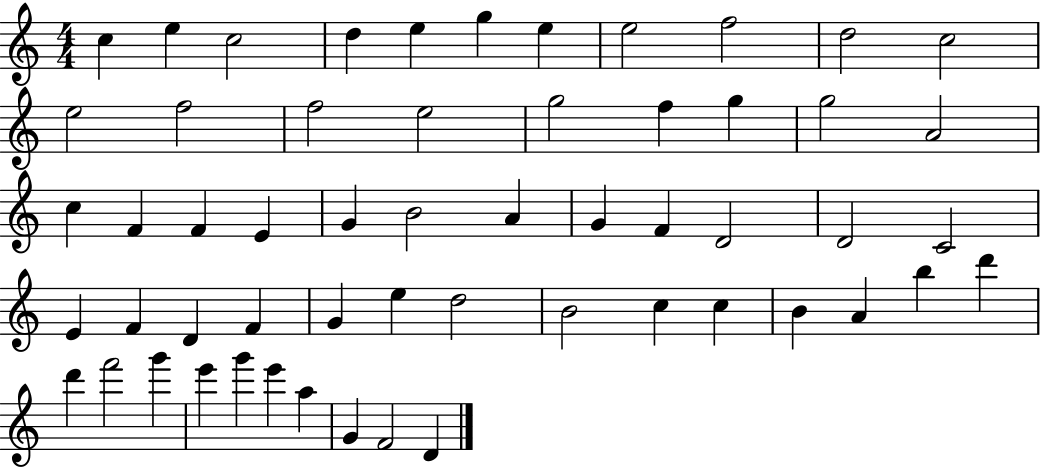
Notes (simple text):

C5/q E5/q C5/h D5/q E5/q G5/q E5/q E5/h F5/h D5/h C5/h E5/h F5/h F5/h E5/h G5/h F5/q G5/q G5/h A4/h C5/q F4/q F4/q E4/q G4/q B4/h A4/q G4/q F4/q D4/h D4/h C4/h E4/q F4/q D4/q F4/q G4/q E5/q D5/h B4/h C5/q C5/q B4/q A4/q B5/q D6/q D6/q F6/h G6/q E6/q G6/q E6/q A5/q G4/q F4/h D4/q